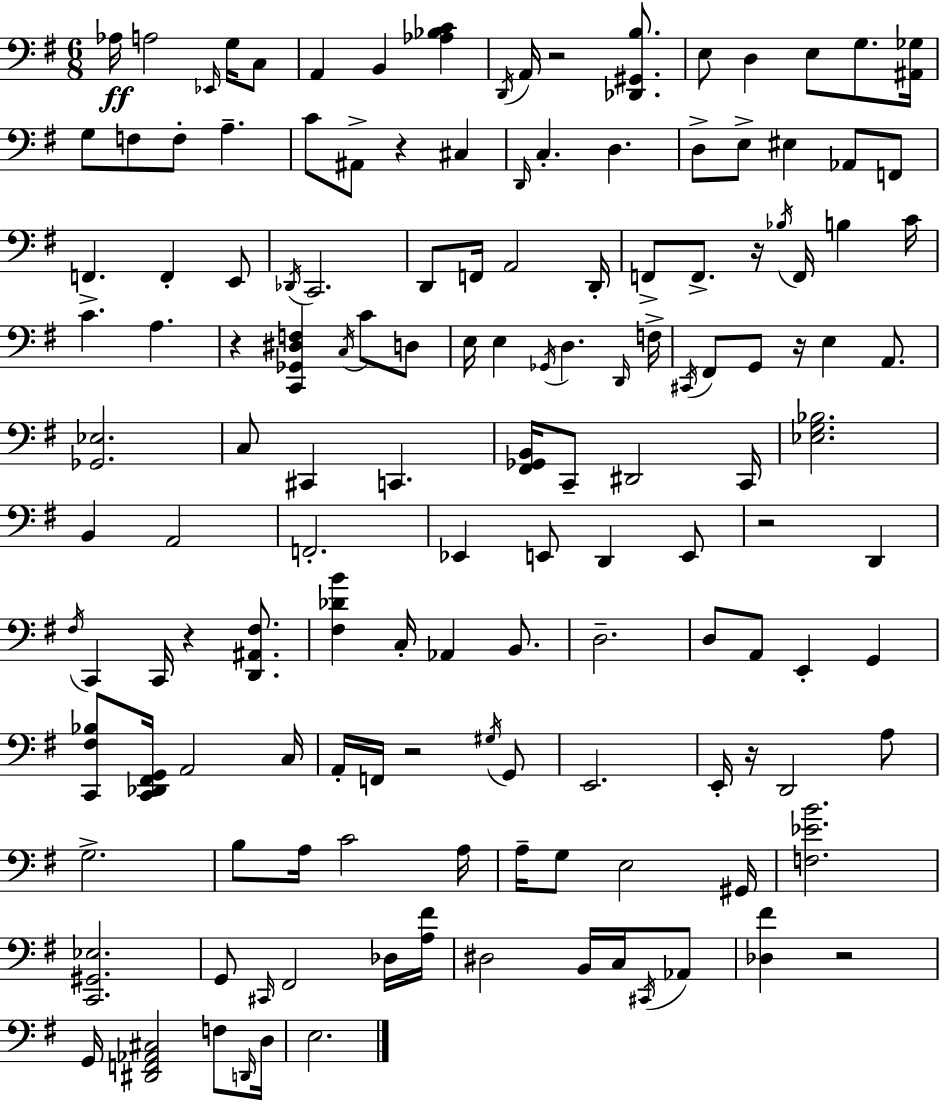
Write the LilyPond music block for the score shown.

{
  \clef bass
  \numericTimeSignature
  \time 6/8
  \key g \major
  aes16\ff a2 \grace { ees,16 } g16 c8 | a,4 b,4 <aes bes c'>4 | \acciaccatura { d,16 } a,16 r2 <des, gis, b>8. | e8 d4 e8 g8. <ais, ges>16 | \break g8 f8 f8-. a4.-- | c'8 ais,8-> r4 cis4 | \grace { d,16 } c4.-. d4. | d8-> e8-> eis4 aes,8 f,8 | \break f,4.-> f,4-. e,8 | \acciaccatura { des,16 } c,2. | d,8 f,16 a,2 d,16-. | f,8-> f,8.-> r16 \acciaccatura { bes16 } f,16 b4 c'16 | \break c'4. a4. | r4 <c, ges, dis f>4 \acciaccatura { c16 } c'8 d8 | e16 e4 \acciaccatura { ges,16 } d4. \grace { d,16 } f16-> | \acciaccatura { cis,16 } fis,8 g,8 r16 e4 a,8. | \break <ges, ees>2. | c8 cis,4 c,4. | <fis, ges, b,>16 c,8-- dis,2 c,16 | <ees g bes>2. | \break b,4 a,2 | f,2.-. | ees,4 e,8 d,4 e,8 | r2 d,4 | \break \acciaccatura { fis16 } c,4 c,16 r4 <d, ais, fis>8. | <fis des' b'>4 c16-. aes,4 b,8. | d2.-- | d8 a,8 e,4-. g,4 | \break <c, fis bes>8 <c, des, fis, g,>16 a,2 c16 | a,16-. f,16 r2 \acciaccatura { gis16 } g,8 | e,2. | e,16-. r16 d,2 a8 | \break g2.-> | b8 a16 c'2 a16 | a16-- g8 e2 gis,16 | <f ees' b'>2. | \break <c, gis, ees>2. | g,8 \grace { cis,16 } fis,2 des16 <a fis'>16 | dis2 b,16 c16 \acciaccatura { cis,16 } aes,8 | <des fis'>4 r2 | \break g,16 <dis, f, aes, cis>2 f8 \grace { d,16 } d16 | e2. | \bar "|."
}